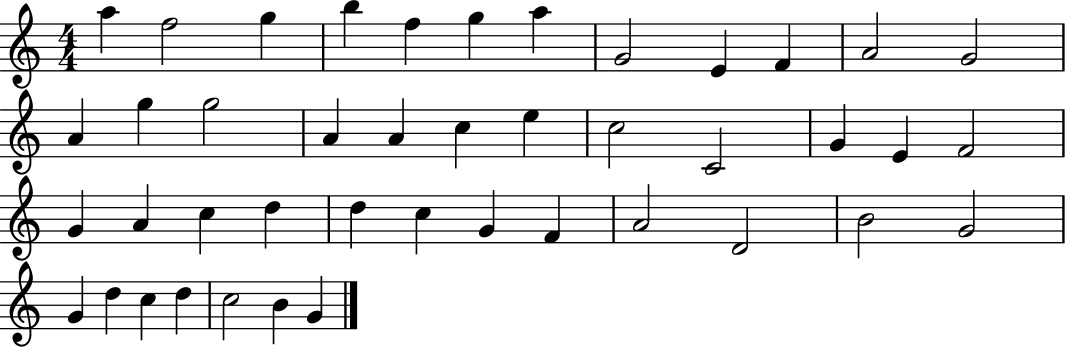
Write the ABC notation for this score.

X:1
T:
M:4/4
L:1/8
K:C
a2 f4 g2 | b2 f2 g2 a2 | G4 E2 F2 | A4 G4 |
A2 g2 g4 | A2 A2 c2 e2 | c4 C4 | G2 E2 F4 |
G2 A2 c2 d2 | d2 c2 G2 F2 | A4 D4 | B4 G4 |
G2 d2 c2 d2 | c4 B2 G2 |]